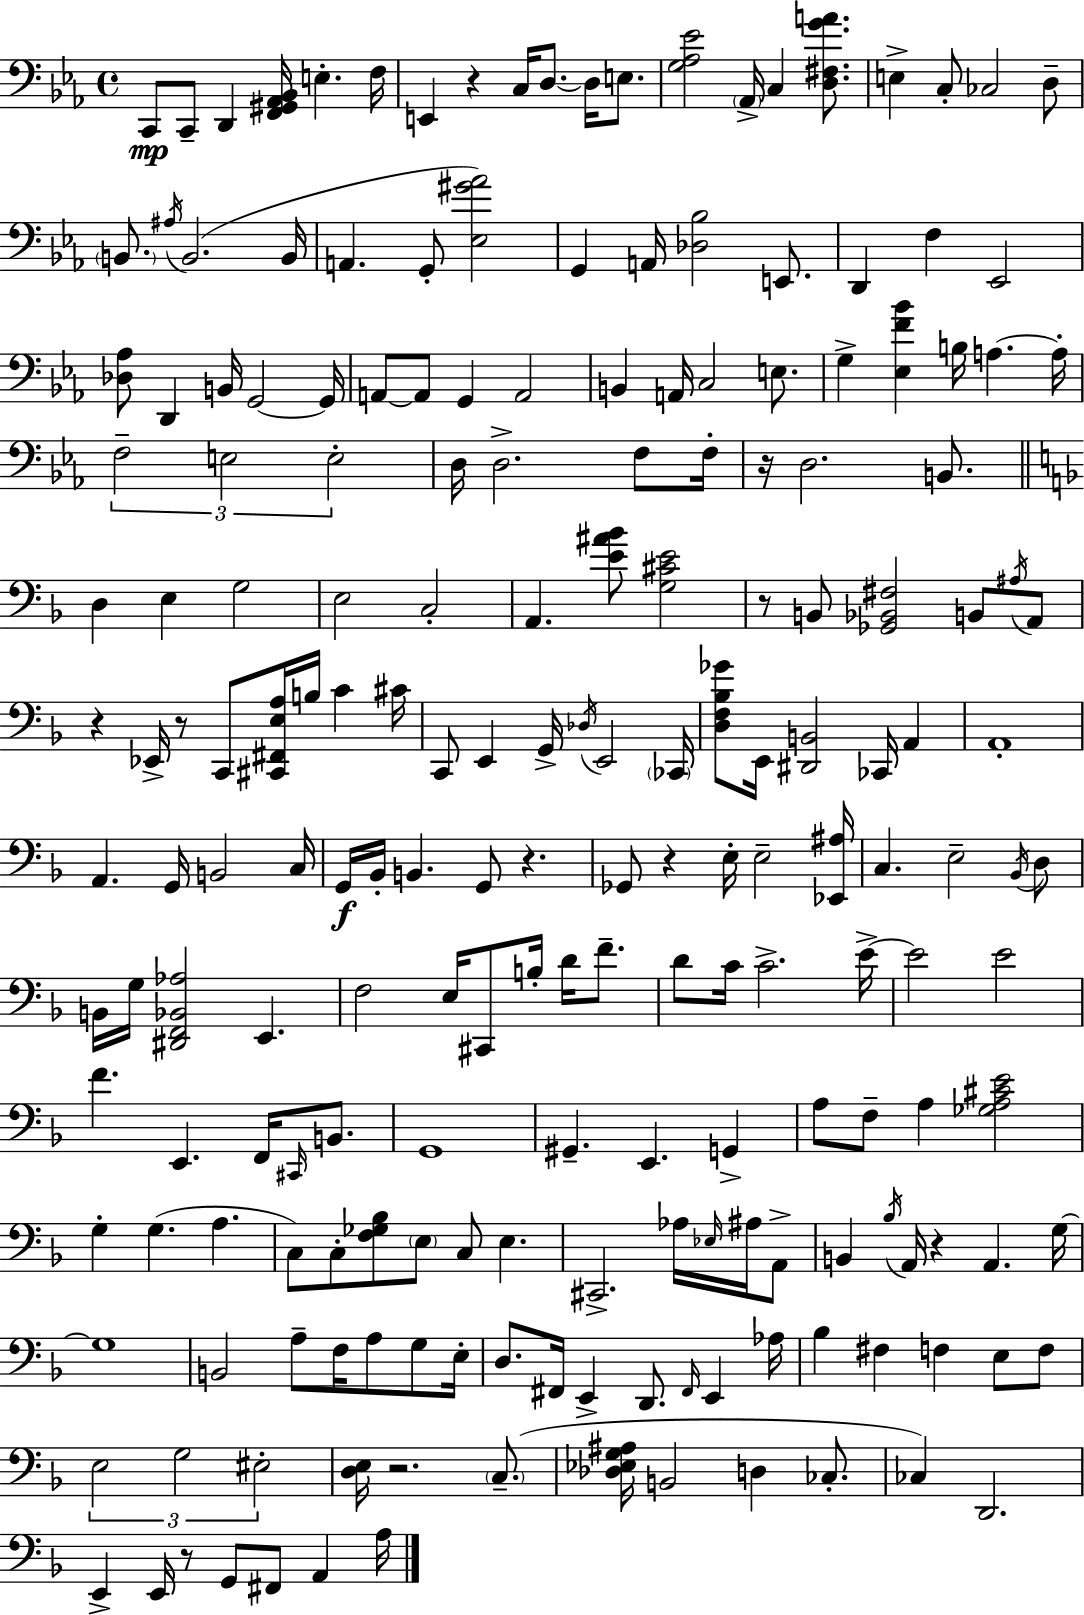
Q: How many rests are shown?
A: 10